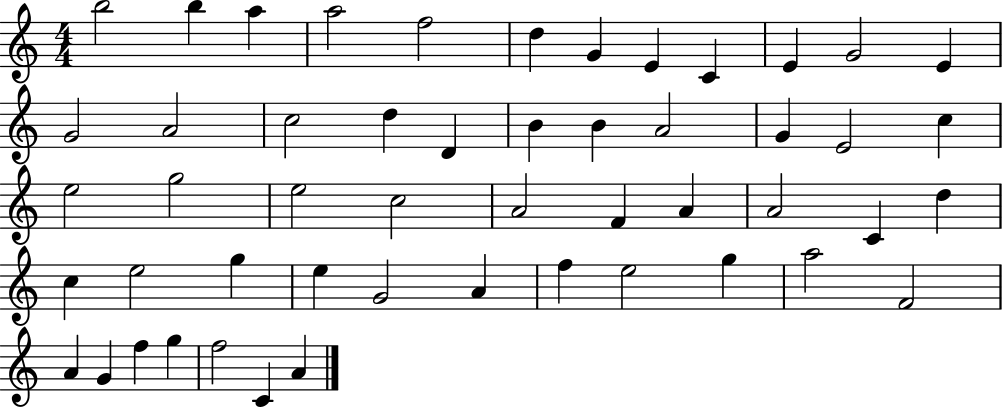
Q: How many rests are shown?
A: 0